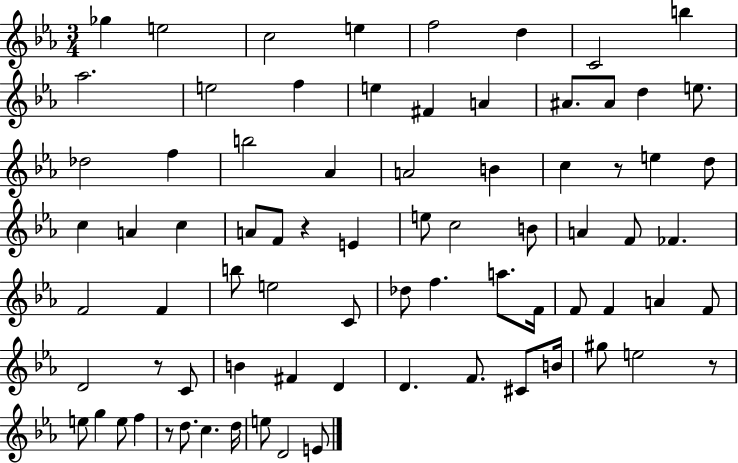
{
  \clef treble
  \numericTimeSignature
  \time 3/4
  \key ees \major
  ges''4 e''2 | c''2 e''4 | f''2 d''4 | c'2 b''4 | \break aes''2. | e''2 f''4 | e''4 fis'4 a'4 | ais'8. ais'8 d''4 e''8. | \break des''2 f''4 | b''2 aes'4 | a'2 b'4 | c''4 r8 e''4 d''8 | \break c''4 a'4 c''4 | a'8 f'8 r4 e'4 | e''8 c''2 b'8 | a'4 f'8 fes'4. | \break f'2 f'4 | b''8 e''2 c'8 | des''8 f''4. a''8. f'16 | f'8 f'4 a'4 f'8 | \break d'2 r8 c'8 | b'4 fis'4 d'4 | d'4. f'8. cis'8 b'16 | gis''8 e''2 r8 | \break e''8 g''4 e''8 f''4 | r8 d''8. c''4. d''16 | e''8 d'2 e'8 | \bar "|."
}